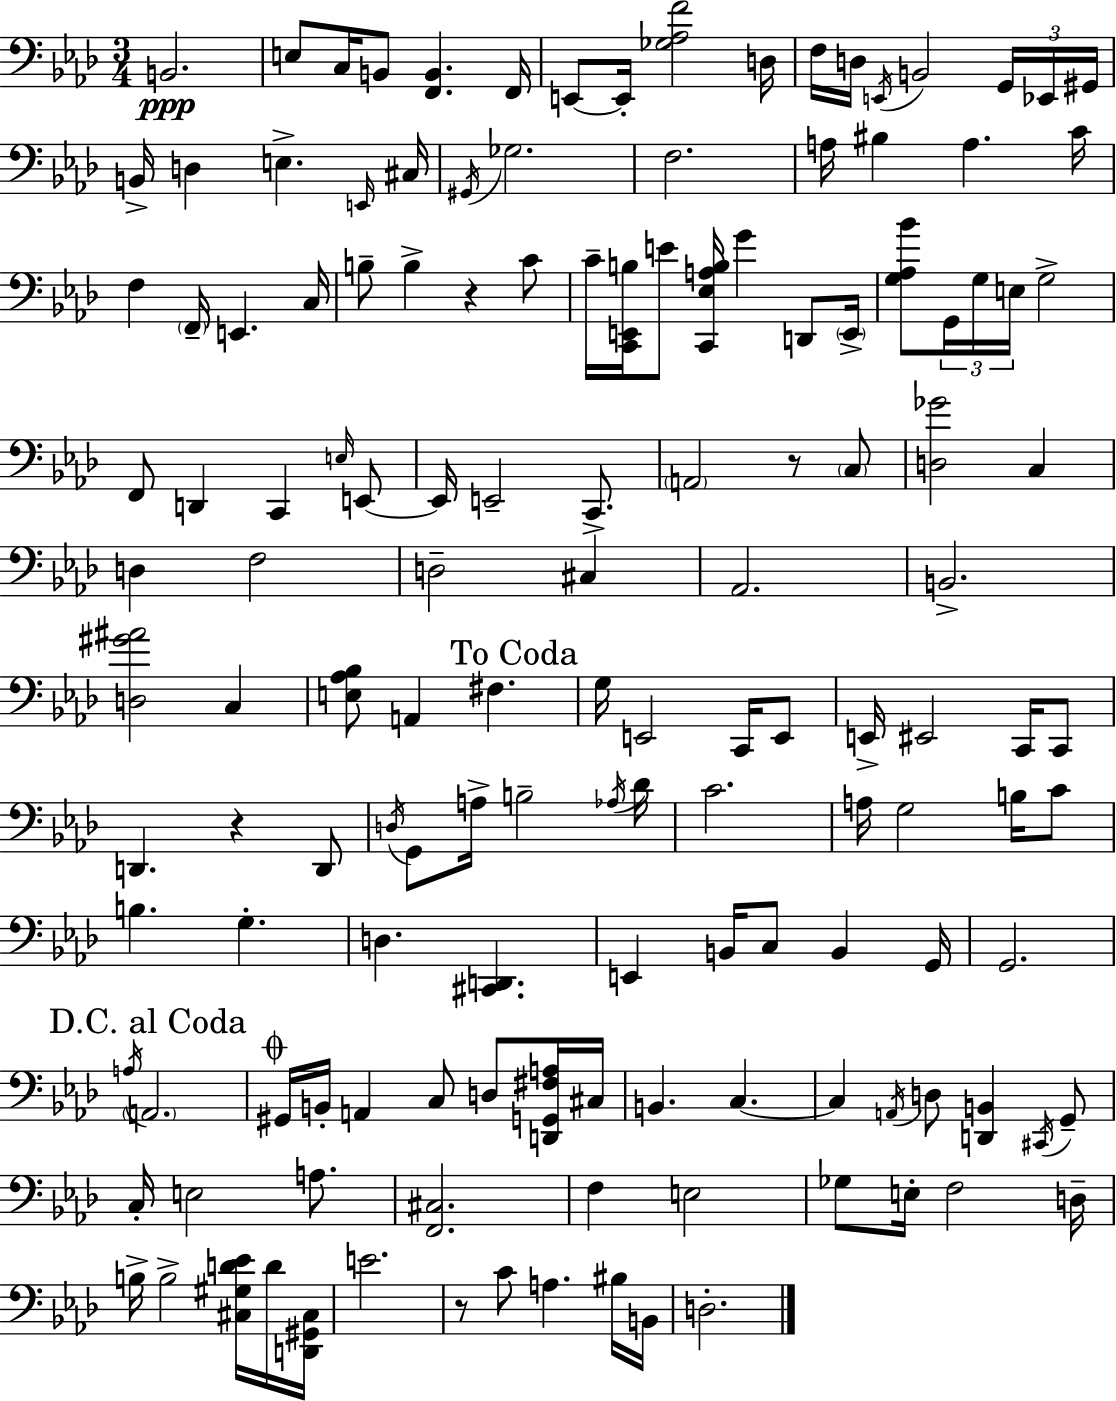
B2/h. E3/e C3/s B2/e [F2,B2]/q. F2/s E2/e E2/s [Gb3,Ab3,F4]/h D3/s F3/s D3/s {E2/s} B2/h 3(G2/s Eb2/s G#2/s) B2/s D3/q E3/q. {E2/s} C#3/s {G#2/s} Gb3/h. F3/h. A3/s B#3/q A3/q. C4/s F3/q F2/s E2/q. C3/s B3/e B3/q R/q C4/e C4/s [C2,E2,B3]/s E4/e [C2,Eb3,A3,B3]/s G4/q D2/e E2/s [G3,Ab3,Bb4]/e 3(G2/s G3/s E3/s) G3/h F2/e D2/q C2/q {E3/s} E2/e E2/s E2/h C2/e. A2/h R/e C3/e [D3,Gb4]/h C3/q D3/q F3/h D3/h C#3/q Ab2/h. B2/h. [D3,G#4,A#4]/h C3/q [E3,Ab3,Bb3]/e A2/q F#3/q. G3/s E2/h C2/s E2/e E2/s E#2/h C2/s C2/e D2/q. R/q D2/e {D3/s} G2/e A3/s B3/h {Ab3/s} Db4/s C4/h. A3/s G3/h B3/s C4/e B3/q. G3/q. D3/q. [C#2,D2]/q. E2/q B2/s C3/e B2/q G2/s G2/h. {A3/s} A2/h. G#2/s B2/s A2/q C3/e D3/e [D2,G2,F#3,A3]/s C#3/s B2/q. C3/q. C3/q {A2/s} D3/e [D2,B2]/q {C#2/s} G2/e C3/s E3/h A3/e. [F2,C#3]/h. F3/q E3/h Gb3/e E3/s F3/h D3/s B3/s B3/h [C#3,G#3,D4,Eb4]/s D4/s [D2,G#2,C#3]/s E4/h. R/e C4/e A3/q. B#3/s B2/s D3/h.